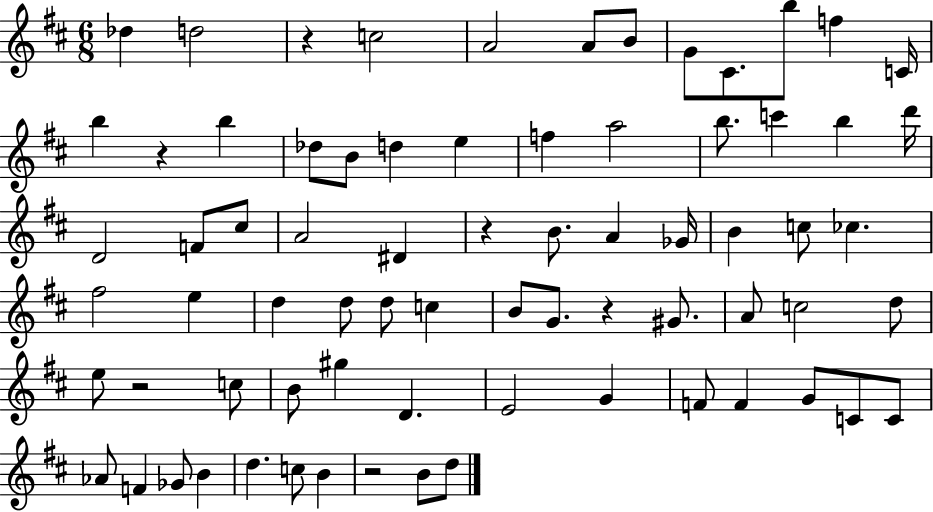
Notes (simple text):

Db5/q D5/h R/q C5/h A4/h A4/e B4/e G4/e C#4/e. B5/e F5/q C4/s B5/q R/q B5/q Db5/e B4/e D5/q E5/q F5/q A5/h B5/e. C6/q B5/q D6/s D4/h F4/e C#5/e A4/h D#4/q R/q B4/e. A4/q Gb4/s B4/q C5/e Cb5/q. F#5/h E5/q D5/q D5/e D5/e C5/q B4/e G4/e. R/q G#4/e. A4/e C5/h D5/e E5/e R/h C5/e B4/e G#5/q D4/q. E4/h G4/q F4/e F4/q G4/e C4/e C4/e Ab4/e F4/q Gb4/e B4/q D5/q. C5/e B4/q R/h B4/e D5/e